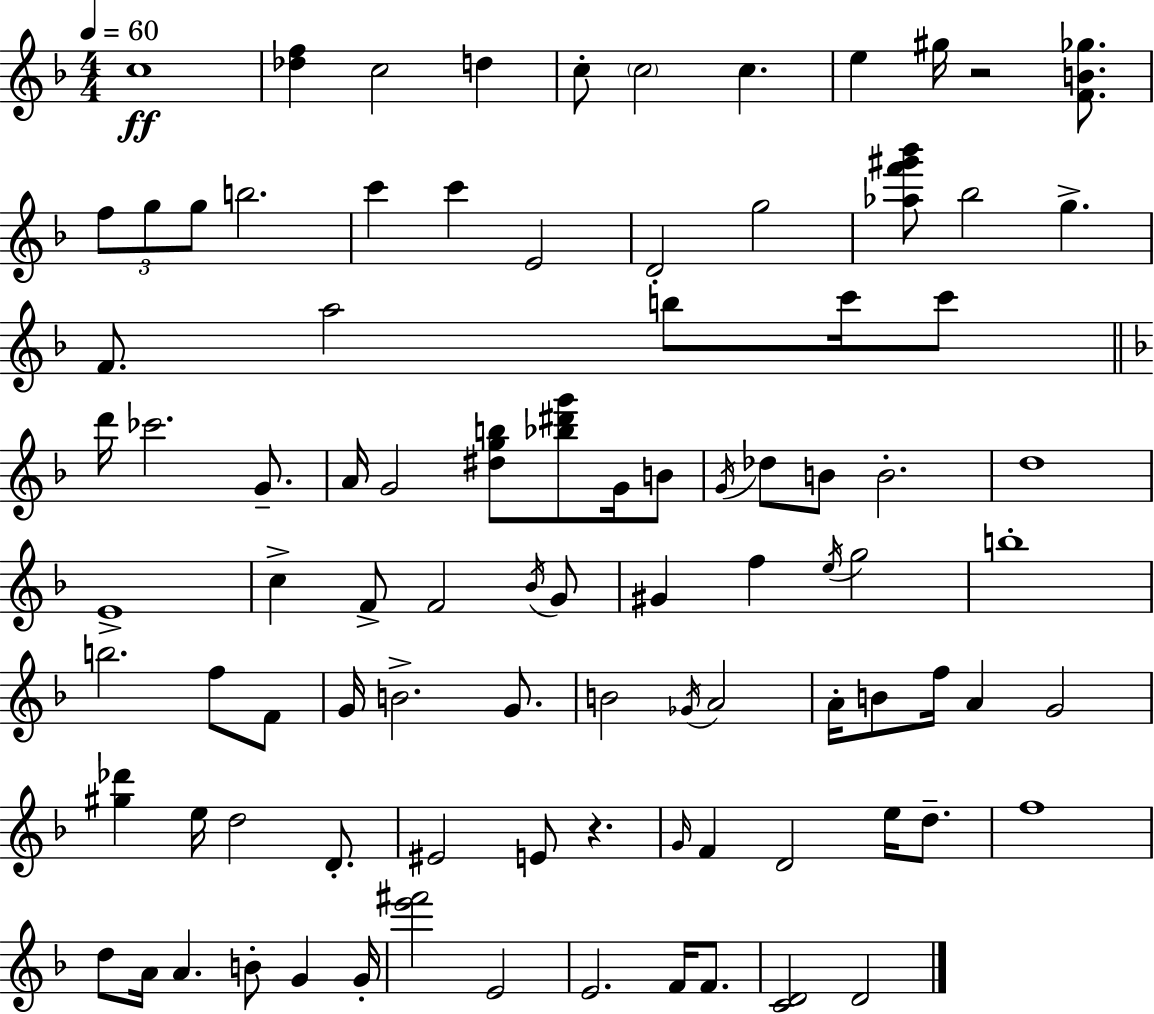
X:1
T:
M:4/4
L:1/8
Q:1/4=60
K:Dm
!ff!c8 | [_df]2 c4 =d2 | .c c4 c3 | e2 ^g/2 z4 [F=B_g]3/2 |
(3f g g =b6 | c'2 c'2 E4 | .D4 g4 | [_af'^g'b'] b4 !accent!=g3 |
F3/2 a4 =b c'/2 c' ||
K:F
d'/2 _c'6 !tenuto!G3/2 | A/2 G4 [^dg=b] [_b^d'g'] G/2 =B | {/G/2} _d =B .=B6 | d8 |
!accent!E8 | !accent!c2 !accent!F F4 {/B/2} G | ^G2 f2 {/e/2} =g4 | .=b8 |
=b6 f F | G/2 !accent!=B6 G3/2 | =B4 {/_G/2} A4 | .A/2 =B f/2 A2 G4 |
[^g_d']2 e/2 =d4 .=D3/2 | ^E4 =E z3 | {G/2} F2 D4 e/2 !tenuto!d3/2 | f8 |
d A/2 A3 .=B G2 .G/2 | [e'^f']4 E4 | E6 F/2 F3/2 | [CD]4 D4 |]